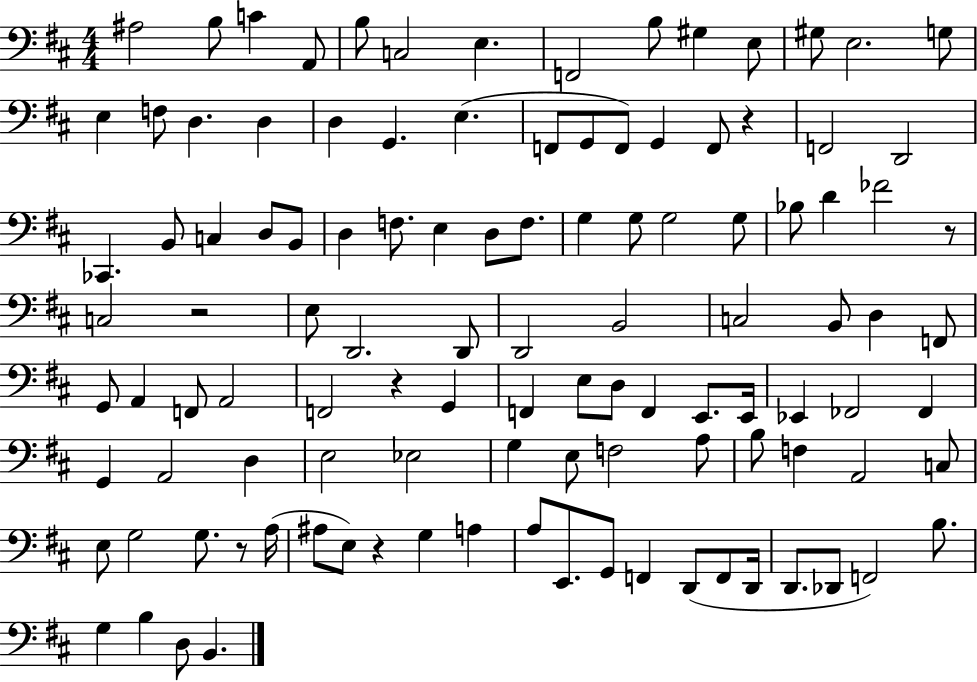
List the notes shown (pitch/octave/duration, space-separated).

A#3/h B3/e C4/q A2/e B3/e C3/h E3/q. F2/h B3/e G#3/q E3/e G#3/e E3/h. G3/e E3/q F3/e D3/q. D3/q D3/q G2/q. E3/q. F2/e G2/e F2/e G2/q F2/e R/q F2/h D2/h Cb2/q. B2/e C3/q D3/e B2/e D3/q F3/e. E3/q D3/e F3/e. G3/q G3/e G3/h G3/e Bb3/e D4/q Fb4/h R/e C3/h R/h E3/e D2/h. D2/e D2/h B2/h C3/h B2/e D3/q F2/e G2/e A2/q F2/e A2/h F2/h R/q G2/q F2/q E3/e D3/e F2/q E2/e. E2/s Eb2/q Fb2/h Fb2/q G2/q A2/h D3/q E3/h Eb3/h G3/q E3/e F3/h A3/e B3/e F3/q A2/h C3/e E3/e G3/h G3/e. R/e A3/s A#3/e E3/e R/q G3/q A3/q A3/e E2/e. G2/e F2/q D2/e F2/e D2/s D2/e. Db2/e F2/h B3/e. G3/q B3/q D3/e B2/q.